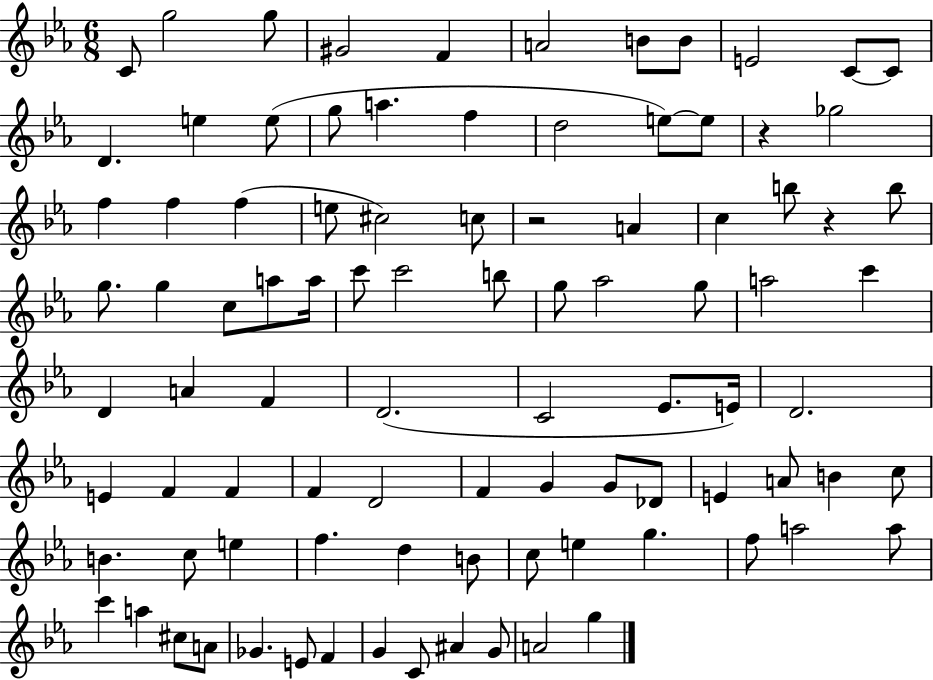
{
  \clef treble
  \numericTimeSignature
  \time 6/8
  \key ees \major
  c'8 g''2 g''8 | gis'2 f'4 | a'2 b'8 b'8 | e'2 c'8~ c'8 | \break d'4. e''4 e''8( | g''8 a''4. f''4 | d''2 e''8~) e''8 | r4 ges''2 | \break f''4 f''4 f''4( | e''8 cis''2) c''8 | r2 a'4 | c''4 b''8 r4 b''8 | \break g''8. g''4 c''8 a''8 a''16 | c'''8 c'''2 b''8 | g''8 aes''2 g''8 | a''2 c'''4 | \break d'4 a'4 f'4 | d'2.( | c'2 ees'8. e'16) | d'2. | \break e'4 f'4 f'4 | f'4 d'2 | f'4 g'4 g'8 des'8 | e'4 a'8 b'4 c''8 | \break b'4. c''8 e''4 | f''4. d''4 b'8 | c''8 e''4 g''4. | f''8 a''2 a''8 | \break c'''4 a''4 cis''8 a'8 | ges'4. e'8 f'4 | g'4 c'8 ais'4 g'8 | a'2 g''4 | \break \bar "|."
}